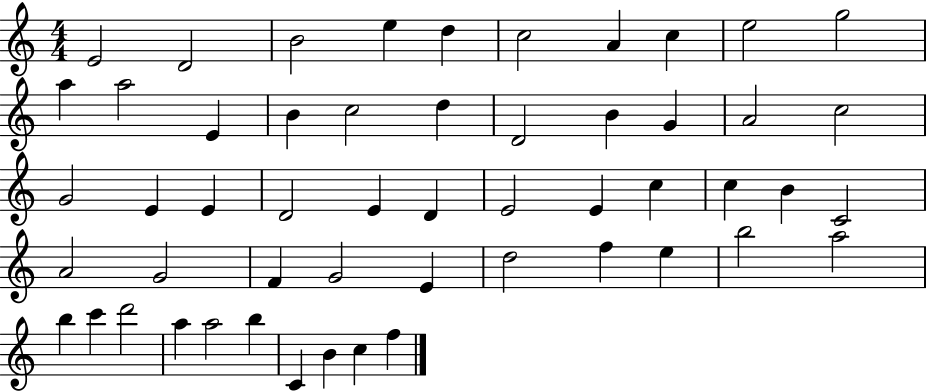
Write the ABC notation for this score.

X:1
T:
M:4/4
L:1/8
K:C
E4 D4 | B4 e2 d2 | c4 A2 c2 | e4 g4 |
a2 a4 E2 | B2 c4 d2 | D4 B2 G2 | A4 c4 |
G4 E2 E2 | D4 E2 D2 | E4 E2 c2 | c2 B2 C4 |
A4 G4 | F2 G4 E2 | d4 f2 e2 | b4 a4 |
b2 c'2 d'4 | a2 a4 b2 | C2 B2 c2 f2 |]